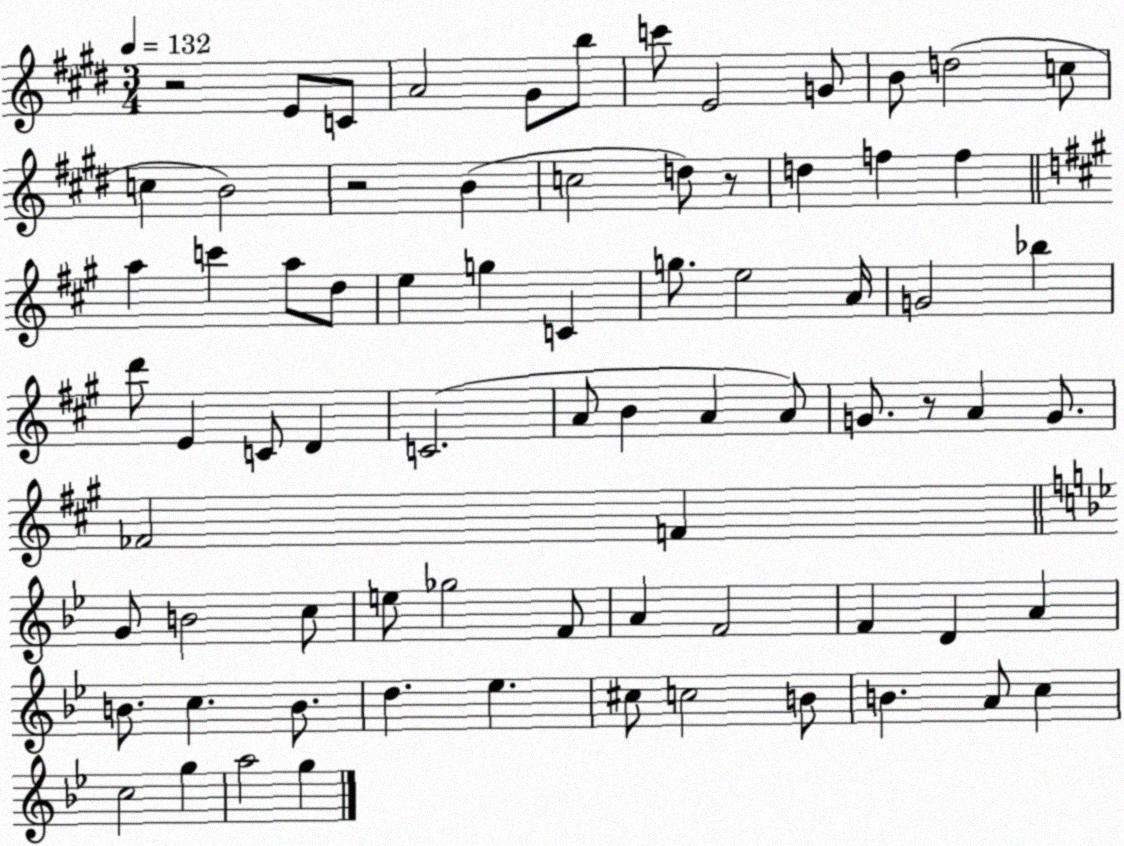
X:1
T:
M:3/4
L:1/8
Q:1/4=132
K:E
z4 E =C | A4 G b | =c' E4 =G | B (=d4 =c |
=c2 B4) | z4 (B2 | =c4 =d) z | =d2 =f2 =f2 ||
K:A
a2 =c'2 a d | e2 =g2 =C2 | =g3/2 e4 A/2 | =G4 _b2 |
d' E2 =C D2 | (=C6 | A B2 A2 A) | =G3/2 z A2 =G3/2 |
_F4 =F2 ||
K:Gm
G =B4 c | =e _g4 F | A2 F4 | F2 D2 A2 |
=B3/2 c3 =B3/2 | d3 e3 | ^c =c4 =B | =B3 A c2 |
c4 g2 | a4 g2 |]